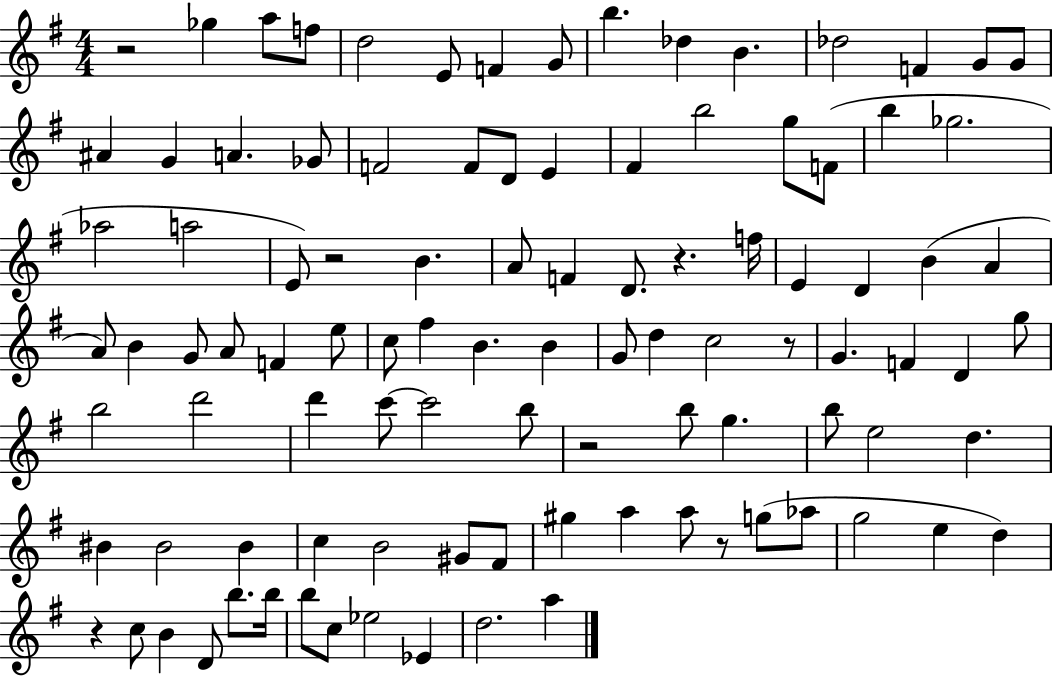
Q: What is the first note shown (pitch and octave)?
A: Gb5